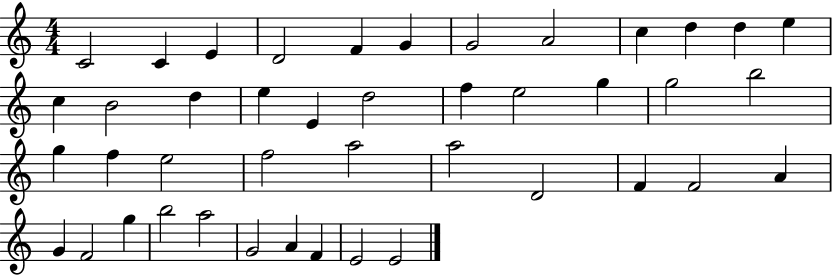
C4/h C4/q E4/q D4/h F4/q G4/q G4/h A4/h C5/q D5/q D5/q E5/q C5/q B4/h D5/q E5/q E4/q D5/h F5/q E5/h G5/q G5/h B5/h G5/q F5/q E5/h F5/h A5/h A5/h D4/h F4/q F4/h A4/q G4/q F4/h G5/q B5/h A5/h G4/h A4/q F4/q E4/h E4/h